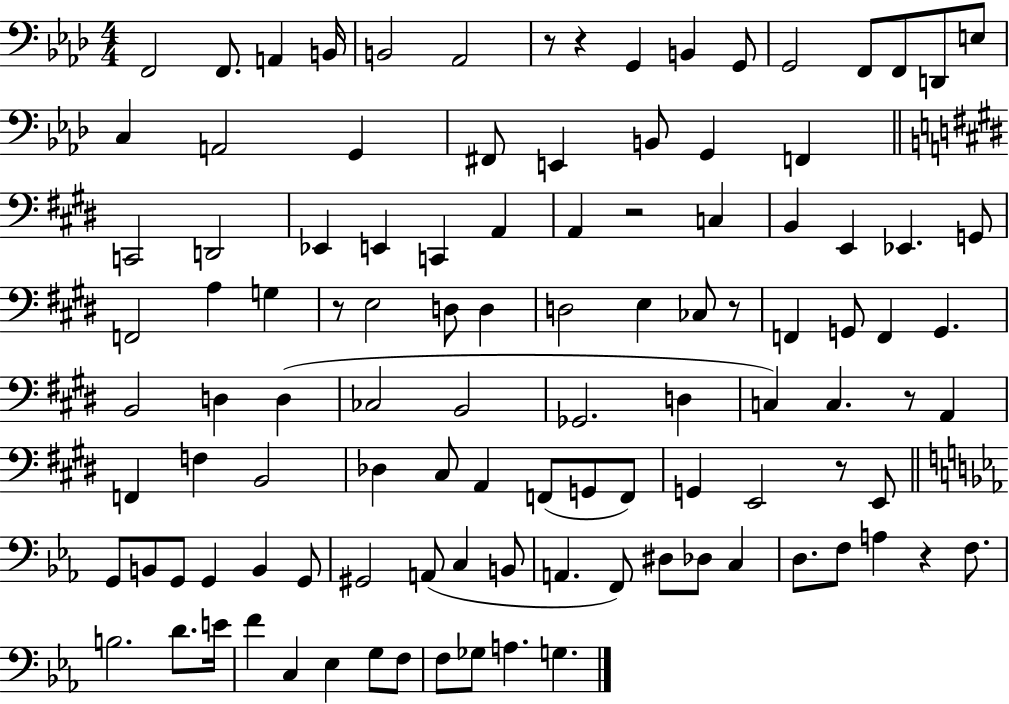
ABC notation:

X:1
T:
M:4/4
L:1/8
K:Ab clef=bass
F,,4 F,,3/2 =A,,2 =B,,/2 | =B,,4 A,,4 | z z2 G,,2 =B,,2 G,, | G,,4 F,, F,, =D,, =E, |
C,2 =A,,4 G,,2 | ^F,, =E,,2 =B,, G,,2 =F,,2 ||
K:E clef=bass
=C,,4 =D,,4 | _E,,2 =E,,2 =C,,2 A,,2 | A,,2 z4 =C,2 | B,,2 E,,2 _E,,3 =G,, |
=F,,4 A,2 =G,2 | z E,4 =D, =D,2 | =D,4 E,2 _C, z | =F,,2 =G,, =F,,2 =G,,3 |
B,,4 =D,2 (=D,2 | _C,4 B,,4 | _G,,6 =D,2 | =C,2) =C,3 z A,,2 |
=F,,2 =F,2 B,,4 | _D,2 C, A,,2 (=F,, =G,, =F,,) | =G,,2 E,,4 z E,, ||
K:Eb clef=bass
G,, =B,, G,, G,,2 =B,,2 G,, | ^G,,4 (=A,, C,2 =B,, | =A,,3 F,,) ^D, _D, C,2 | D,3/2 F, =A,2 z2 F,3/2 |
=B,6 D3/2 =E/2 | F2 C,2 E,2 G, F, | F, _G, =A,3 =G,3 |]